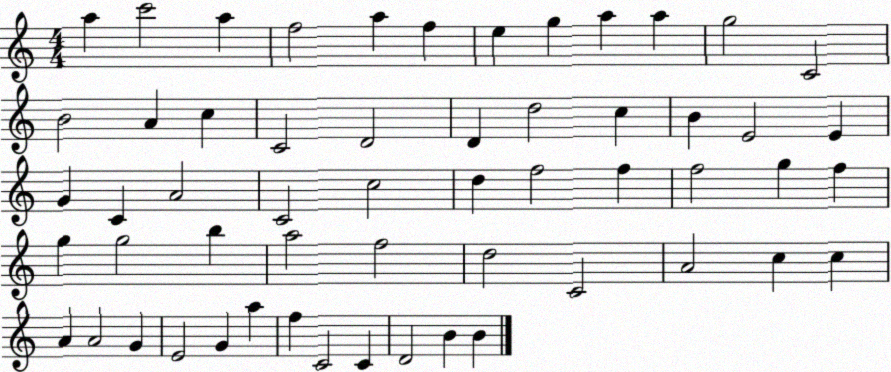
X:1
T:
M:4/4
L:1/8
K:C
a2 c'4 a2 | f4 a2 f2 | e2 g2 a2 a2 | g4 C4 |
B4 A2 c2 | C4 D4 | D2 d4 c2 | B2 E4 E2 |
G2 C2 A4 | C4 c4 | d2 f4 f2 | f4 g2 f2 |
g2 g4 b2 | a4 f4 | d4 C4 | A4 c2 c2 |
A2 A4 G2 | E4 G2 a2 | f2 C4 C2 | D4 B2 B2 |]